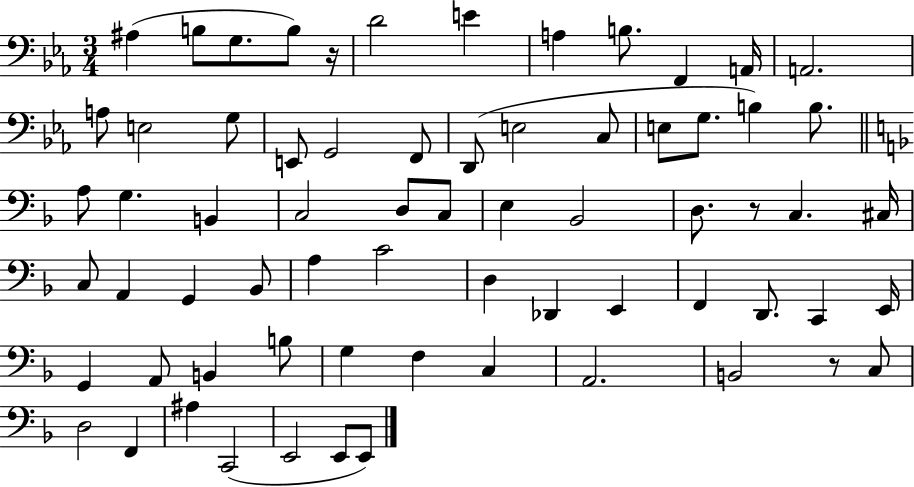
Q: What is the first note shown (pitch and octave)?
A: A#3